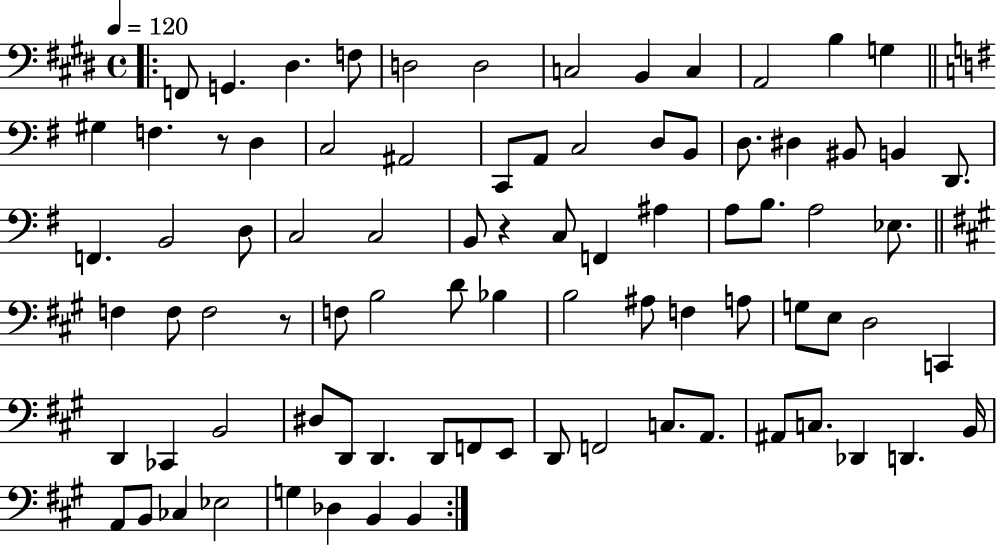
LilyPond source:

{
  \clef bass
  \time 4/4
  \defaultTimeSignature
  \key e \major
  \tempo 4 = 120
  \repeat volta 2 { \bar ".|:" f,8 g,4. dis4. f8 | d2 d2 | c2 b,4 c4 | a,2 b4 g4 | \break \bar "||" \break \key e \minor gis4 f4. r8 d4 | c2 ais,2 | c,8 a,8 c2 d8 b,8 | d8. dis4 bis,8 b,4 d,8. | \break f,4. b,2 d8 | c2 c2 | b,8 r4 c8 f,4 ais4 | a8 b8. a2 ees8. | \break \bar "||" \break \key a \major f4 f8 f2 r8 | f8 b2 d'8 bes4 | b2 ais8 f4 a8 | g8 e8 d2 c,4 | \break d,4 ces,4 b,2 | dis8 d,8 d,4. d,8 f,8 e,8 | d,8 f,2 c8. a,8. | ais,8 c8. des,4 d,4. b,16 | \break a,8 b,8 ces4 ees2 | g4 des4 b,4 b,4 | }
}